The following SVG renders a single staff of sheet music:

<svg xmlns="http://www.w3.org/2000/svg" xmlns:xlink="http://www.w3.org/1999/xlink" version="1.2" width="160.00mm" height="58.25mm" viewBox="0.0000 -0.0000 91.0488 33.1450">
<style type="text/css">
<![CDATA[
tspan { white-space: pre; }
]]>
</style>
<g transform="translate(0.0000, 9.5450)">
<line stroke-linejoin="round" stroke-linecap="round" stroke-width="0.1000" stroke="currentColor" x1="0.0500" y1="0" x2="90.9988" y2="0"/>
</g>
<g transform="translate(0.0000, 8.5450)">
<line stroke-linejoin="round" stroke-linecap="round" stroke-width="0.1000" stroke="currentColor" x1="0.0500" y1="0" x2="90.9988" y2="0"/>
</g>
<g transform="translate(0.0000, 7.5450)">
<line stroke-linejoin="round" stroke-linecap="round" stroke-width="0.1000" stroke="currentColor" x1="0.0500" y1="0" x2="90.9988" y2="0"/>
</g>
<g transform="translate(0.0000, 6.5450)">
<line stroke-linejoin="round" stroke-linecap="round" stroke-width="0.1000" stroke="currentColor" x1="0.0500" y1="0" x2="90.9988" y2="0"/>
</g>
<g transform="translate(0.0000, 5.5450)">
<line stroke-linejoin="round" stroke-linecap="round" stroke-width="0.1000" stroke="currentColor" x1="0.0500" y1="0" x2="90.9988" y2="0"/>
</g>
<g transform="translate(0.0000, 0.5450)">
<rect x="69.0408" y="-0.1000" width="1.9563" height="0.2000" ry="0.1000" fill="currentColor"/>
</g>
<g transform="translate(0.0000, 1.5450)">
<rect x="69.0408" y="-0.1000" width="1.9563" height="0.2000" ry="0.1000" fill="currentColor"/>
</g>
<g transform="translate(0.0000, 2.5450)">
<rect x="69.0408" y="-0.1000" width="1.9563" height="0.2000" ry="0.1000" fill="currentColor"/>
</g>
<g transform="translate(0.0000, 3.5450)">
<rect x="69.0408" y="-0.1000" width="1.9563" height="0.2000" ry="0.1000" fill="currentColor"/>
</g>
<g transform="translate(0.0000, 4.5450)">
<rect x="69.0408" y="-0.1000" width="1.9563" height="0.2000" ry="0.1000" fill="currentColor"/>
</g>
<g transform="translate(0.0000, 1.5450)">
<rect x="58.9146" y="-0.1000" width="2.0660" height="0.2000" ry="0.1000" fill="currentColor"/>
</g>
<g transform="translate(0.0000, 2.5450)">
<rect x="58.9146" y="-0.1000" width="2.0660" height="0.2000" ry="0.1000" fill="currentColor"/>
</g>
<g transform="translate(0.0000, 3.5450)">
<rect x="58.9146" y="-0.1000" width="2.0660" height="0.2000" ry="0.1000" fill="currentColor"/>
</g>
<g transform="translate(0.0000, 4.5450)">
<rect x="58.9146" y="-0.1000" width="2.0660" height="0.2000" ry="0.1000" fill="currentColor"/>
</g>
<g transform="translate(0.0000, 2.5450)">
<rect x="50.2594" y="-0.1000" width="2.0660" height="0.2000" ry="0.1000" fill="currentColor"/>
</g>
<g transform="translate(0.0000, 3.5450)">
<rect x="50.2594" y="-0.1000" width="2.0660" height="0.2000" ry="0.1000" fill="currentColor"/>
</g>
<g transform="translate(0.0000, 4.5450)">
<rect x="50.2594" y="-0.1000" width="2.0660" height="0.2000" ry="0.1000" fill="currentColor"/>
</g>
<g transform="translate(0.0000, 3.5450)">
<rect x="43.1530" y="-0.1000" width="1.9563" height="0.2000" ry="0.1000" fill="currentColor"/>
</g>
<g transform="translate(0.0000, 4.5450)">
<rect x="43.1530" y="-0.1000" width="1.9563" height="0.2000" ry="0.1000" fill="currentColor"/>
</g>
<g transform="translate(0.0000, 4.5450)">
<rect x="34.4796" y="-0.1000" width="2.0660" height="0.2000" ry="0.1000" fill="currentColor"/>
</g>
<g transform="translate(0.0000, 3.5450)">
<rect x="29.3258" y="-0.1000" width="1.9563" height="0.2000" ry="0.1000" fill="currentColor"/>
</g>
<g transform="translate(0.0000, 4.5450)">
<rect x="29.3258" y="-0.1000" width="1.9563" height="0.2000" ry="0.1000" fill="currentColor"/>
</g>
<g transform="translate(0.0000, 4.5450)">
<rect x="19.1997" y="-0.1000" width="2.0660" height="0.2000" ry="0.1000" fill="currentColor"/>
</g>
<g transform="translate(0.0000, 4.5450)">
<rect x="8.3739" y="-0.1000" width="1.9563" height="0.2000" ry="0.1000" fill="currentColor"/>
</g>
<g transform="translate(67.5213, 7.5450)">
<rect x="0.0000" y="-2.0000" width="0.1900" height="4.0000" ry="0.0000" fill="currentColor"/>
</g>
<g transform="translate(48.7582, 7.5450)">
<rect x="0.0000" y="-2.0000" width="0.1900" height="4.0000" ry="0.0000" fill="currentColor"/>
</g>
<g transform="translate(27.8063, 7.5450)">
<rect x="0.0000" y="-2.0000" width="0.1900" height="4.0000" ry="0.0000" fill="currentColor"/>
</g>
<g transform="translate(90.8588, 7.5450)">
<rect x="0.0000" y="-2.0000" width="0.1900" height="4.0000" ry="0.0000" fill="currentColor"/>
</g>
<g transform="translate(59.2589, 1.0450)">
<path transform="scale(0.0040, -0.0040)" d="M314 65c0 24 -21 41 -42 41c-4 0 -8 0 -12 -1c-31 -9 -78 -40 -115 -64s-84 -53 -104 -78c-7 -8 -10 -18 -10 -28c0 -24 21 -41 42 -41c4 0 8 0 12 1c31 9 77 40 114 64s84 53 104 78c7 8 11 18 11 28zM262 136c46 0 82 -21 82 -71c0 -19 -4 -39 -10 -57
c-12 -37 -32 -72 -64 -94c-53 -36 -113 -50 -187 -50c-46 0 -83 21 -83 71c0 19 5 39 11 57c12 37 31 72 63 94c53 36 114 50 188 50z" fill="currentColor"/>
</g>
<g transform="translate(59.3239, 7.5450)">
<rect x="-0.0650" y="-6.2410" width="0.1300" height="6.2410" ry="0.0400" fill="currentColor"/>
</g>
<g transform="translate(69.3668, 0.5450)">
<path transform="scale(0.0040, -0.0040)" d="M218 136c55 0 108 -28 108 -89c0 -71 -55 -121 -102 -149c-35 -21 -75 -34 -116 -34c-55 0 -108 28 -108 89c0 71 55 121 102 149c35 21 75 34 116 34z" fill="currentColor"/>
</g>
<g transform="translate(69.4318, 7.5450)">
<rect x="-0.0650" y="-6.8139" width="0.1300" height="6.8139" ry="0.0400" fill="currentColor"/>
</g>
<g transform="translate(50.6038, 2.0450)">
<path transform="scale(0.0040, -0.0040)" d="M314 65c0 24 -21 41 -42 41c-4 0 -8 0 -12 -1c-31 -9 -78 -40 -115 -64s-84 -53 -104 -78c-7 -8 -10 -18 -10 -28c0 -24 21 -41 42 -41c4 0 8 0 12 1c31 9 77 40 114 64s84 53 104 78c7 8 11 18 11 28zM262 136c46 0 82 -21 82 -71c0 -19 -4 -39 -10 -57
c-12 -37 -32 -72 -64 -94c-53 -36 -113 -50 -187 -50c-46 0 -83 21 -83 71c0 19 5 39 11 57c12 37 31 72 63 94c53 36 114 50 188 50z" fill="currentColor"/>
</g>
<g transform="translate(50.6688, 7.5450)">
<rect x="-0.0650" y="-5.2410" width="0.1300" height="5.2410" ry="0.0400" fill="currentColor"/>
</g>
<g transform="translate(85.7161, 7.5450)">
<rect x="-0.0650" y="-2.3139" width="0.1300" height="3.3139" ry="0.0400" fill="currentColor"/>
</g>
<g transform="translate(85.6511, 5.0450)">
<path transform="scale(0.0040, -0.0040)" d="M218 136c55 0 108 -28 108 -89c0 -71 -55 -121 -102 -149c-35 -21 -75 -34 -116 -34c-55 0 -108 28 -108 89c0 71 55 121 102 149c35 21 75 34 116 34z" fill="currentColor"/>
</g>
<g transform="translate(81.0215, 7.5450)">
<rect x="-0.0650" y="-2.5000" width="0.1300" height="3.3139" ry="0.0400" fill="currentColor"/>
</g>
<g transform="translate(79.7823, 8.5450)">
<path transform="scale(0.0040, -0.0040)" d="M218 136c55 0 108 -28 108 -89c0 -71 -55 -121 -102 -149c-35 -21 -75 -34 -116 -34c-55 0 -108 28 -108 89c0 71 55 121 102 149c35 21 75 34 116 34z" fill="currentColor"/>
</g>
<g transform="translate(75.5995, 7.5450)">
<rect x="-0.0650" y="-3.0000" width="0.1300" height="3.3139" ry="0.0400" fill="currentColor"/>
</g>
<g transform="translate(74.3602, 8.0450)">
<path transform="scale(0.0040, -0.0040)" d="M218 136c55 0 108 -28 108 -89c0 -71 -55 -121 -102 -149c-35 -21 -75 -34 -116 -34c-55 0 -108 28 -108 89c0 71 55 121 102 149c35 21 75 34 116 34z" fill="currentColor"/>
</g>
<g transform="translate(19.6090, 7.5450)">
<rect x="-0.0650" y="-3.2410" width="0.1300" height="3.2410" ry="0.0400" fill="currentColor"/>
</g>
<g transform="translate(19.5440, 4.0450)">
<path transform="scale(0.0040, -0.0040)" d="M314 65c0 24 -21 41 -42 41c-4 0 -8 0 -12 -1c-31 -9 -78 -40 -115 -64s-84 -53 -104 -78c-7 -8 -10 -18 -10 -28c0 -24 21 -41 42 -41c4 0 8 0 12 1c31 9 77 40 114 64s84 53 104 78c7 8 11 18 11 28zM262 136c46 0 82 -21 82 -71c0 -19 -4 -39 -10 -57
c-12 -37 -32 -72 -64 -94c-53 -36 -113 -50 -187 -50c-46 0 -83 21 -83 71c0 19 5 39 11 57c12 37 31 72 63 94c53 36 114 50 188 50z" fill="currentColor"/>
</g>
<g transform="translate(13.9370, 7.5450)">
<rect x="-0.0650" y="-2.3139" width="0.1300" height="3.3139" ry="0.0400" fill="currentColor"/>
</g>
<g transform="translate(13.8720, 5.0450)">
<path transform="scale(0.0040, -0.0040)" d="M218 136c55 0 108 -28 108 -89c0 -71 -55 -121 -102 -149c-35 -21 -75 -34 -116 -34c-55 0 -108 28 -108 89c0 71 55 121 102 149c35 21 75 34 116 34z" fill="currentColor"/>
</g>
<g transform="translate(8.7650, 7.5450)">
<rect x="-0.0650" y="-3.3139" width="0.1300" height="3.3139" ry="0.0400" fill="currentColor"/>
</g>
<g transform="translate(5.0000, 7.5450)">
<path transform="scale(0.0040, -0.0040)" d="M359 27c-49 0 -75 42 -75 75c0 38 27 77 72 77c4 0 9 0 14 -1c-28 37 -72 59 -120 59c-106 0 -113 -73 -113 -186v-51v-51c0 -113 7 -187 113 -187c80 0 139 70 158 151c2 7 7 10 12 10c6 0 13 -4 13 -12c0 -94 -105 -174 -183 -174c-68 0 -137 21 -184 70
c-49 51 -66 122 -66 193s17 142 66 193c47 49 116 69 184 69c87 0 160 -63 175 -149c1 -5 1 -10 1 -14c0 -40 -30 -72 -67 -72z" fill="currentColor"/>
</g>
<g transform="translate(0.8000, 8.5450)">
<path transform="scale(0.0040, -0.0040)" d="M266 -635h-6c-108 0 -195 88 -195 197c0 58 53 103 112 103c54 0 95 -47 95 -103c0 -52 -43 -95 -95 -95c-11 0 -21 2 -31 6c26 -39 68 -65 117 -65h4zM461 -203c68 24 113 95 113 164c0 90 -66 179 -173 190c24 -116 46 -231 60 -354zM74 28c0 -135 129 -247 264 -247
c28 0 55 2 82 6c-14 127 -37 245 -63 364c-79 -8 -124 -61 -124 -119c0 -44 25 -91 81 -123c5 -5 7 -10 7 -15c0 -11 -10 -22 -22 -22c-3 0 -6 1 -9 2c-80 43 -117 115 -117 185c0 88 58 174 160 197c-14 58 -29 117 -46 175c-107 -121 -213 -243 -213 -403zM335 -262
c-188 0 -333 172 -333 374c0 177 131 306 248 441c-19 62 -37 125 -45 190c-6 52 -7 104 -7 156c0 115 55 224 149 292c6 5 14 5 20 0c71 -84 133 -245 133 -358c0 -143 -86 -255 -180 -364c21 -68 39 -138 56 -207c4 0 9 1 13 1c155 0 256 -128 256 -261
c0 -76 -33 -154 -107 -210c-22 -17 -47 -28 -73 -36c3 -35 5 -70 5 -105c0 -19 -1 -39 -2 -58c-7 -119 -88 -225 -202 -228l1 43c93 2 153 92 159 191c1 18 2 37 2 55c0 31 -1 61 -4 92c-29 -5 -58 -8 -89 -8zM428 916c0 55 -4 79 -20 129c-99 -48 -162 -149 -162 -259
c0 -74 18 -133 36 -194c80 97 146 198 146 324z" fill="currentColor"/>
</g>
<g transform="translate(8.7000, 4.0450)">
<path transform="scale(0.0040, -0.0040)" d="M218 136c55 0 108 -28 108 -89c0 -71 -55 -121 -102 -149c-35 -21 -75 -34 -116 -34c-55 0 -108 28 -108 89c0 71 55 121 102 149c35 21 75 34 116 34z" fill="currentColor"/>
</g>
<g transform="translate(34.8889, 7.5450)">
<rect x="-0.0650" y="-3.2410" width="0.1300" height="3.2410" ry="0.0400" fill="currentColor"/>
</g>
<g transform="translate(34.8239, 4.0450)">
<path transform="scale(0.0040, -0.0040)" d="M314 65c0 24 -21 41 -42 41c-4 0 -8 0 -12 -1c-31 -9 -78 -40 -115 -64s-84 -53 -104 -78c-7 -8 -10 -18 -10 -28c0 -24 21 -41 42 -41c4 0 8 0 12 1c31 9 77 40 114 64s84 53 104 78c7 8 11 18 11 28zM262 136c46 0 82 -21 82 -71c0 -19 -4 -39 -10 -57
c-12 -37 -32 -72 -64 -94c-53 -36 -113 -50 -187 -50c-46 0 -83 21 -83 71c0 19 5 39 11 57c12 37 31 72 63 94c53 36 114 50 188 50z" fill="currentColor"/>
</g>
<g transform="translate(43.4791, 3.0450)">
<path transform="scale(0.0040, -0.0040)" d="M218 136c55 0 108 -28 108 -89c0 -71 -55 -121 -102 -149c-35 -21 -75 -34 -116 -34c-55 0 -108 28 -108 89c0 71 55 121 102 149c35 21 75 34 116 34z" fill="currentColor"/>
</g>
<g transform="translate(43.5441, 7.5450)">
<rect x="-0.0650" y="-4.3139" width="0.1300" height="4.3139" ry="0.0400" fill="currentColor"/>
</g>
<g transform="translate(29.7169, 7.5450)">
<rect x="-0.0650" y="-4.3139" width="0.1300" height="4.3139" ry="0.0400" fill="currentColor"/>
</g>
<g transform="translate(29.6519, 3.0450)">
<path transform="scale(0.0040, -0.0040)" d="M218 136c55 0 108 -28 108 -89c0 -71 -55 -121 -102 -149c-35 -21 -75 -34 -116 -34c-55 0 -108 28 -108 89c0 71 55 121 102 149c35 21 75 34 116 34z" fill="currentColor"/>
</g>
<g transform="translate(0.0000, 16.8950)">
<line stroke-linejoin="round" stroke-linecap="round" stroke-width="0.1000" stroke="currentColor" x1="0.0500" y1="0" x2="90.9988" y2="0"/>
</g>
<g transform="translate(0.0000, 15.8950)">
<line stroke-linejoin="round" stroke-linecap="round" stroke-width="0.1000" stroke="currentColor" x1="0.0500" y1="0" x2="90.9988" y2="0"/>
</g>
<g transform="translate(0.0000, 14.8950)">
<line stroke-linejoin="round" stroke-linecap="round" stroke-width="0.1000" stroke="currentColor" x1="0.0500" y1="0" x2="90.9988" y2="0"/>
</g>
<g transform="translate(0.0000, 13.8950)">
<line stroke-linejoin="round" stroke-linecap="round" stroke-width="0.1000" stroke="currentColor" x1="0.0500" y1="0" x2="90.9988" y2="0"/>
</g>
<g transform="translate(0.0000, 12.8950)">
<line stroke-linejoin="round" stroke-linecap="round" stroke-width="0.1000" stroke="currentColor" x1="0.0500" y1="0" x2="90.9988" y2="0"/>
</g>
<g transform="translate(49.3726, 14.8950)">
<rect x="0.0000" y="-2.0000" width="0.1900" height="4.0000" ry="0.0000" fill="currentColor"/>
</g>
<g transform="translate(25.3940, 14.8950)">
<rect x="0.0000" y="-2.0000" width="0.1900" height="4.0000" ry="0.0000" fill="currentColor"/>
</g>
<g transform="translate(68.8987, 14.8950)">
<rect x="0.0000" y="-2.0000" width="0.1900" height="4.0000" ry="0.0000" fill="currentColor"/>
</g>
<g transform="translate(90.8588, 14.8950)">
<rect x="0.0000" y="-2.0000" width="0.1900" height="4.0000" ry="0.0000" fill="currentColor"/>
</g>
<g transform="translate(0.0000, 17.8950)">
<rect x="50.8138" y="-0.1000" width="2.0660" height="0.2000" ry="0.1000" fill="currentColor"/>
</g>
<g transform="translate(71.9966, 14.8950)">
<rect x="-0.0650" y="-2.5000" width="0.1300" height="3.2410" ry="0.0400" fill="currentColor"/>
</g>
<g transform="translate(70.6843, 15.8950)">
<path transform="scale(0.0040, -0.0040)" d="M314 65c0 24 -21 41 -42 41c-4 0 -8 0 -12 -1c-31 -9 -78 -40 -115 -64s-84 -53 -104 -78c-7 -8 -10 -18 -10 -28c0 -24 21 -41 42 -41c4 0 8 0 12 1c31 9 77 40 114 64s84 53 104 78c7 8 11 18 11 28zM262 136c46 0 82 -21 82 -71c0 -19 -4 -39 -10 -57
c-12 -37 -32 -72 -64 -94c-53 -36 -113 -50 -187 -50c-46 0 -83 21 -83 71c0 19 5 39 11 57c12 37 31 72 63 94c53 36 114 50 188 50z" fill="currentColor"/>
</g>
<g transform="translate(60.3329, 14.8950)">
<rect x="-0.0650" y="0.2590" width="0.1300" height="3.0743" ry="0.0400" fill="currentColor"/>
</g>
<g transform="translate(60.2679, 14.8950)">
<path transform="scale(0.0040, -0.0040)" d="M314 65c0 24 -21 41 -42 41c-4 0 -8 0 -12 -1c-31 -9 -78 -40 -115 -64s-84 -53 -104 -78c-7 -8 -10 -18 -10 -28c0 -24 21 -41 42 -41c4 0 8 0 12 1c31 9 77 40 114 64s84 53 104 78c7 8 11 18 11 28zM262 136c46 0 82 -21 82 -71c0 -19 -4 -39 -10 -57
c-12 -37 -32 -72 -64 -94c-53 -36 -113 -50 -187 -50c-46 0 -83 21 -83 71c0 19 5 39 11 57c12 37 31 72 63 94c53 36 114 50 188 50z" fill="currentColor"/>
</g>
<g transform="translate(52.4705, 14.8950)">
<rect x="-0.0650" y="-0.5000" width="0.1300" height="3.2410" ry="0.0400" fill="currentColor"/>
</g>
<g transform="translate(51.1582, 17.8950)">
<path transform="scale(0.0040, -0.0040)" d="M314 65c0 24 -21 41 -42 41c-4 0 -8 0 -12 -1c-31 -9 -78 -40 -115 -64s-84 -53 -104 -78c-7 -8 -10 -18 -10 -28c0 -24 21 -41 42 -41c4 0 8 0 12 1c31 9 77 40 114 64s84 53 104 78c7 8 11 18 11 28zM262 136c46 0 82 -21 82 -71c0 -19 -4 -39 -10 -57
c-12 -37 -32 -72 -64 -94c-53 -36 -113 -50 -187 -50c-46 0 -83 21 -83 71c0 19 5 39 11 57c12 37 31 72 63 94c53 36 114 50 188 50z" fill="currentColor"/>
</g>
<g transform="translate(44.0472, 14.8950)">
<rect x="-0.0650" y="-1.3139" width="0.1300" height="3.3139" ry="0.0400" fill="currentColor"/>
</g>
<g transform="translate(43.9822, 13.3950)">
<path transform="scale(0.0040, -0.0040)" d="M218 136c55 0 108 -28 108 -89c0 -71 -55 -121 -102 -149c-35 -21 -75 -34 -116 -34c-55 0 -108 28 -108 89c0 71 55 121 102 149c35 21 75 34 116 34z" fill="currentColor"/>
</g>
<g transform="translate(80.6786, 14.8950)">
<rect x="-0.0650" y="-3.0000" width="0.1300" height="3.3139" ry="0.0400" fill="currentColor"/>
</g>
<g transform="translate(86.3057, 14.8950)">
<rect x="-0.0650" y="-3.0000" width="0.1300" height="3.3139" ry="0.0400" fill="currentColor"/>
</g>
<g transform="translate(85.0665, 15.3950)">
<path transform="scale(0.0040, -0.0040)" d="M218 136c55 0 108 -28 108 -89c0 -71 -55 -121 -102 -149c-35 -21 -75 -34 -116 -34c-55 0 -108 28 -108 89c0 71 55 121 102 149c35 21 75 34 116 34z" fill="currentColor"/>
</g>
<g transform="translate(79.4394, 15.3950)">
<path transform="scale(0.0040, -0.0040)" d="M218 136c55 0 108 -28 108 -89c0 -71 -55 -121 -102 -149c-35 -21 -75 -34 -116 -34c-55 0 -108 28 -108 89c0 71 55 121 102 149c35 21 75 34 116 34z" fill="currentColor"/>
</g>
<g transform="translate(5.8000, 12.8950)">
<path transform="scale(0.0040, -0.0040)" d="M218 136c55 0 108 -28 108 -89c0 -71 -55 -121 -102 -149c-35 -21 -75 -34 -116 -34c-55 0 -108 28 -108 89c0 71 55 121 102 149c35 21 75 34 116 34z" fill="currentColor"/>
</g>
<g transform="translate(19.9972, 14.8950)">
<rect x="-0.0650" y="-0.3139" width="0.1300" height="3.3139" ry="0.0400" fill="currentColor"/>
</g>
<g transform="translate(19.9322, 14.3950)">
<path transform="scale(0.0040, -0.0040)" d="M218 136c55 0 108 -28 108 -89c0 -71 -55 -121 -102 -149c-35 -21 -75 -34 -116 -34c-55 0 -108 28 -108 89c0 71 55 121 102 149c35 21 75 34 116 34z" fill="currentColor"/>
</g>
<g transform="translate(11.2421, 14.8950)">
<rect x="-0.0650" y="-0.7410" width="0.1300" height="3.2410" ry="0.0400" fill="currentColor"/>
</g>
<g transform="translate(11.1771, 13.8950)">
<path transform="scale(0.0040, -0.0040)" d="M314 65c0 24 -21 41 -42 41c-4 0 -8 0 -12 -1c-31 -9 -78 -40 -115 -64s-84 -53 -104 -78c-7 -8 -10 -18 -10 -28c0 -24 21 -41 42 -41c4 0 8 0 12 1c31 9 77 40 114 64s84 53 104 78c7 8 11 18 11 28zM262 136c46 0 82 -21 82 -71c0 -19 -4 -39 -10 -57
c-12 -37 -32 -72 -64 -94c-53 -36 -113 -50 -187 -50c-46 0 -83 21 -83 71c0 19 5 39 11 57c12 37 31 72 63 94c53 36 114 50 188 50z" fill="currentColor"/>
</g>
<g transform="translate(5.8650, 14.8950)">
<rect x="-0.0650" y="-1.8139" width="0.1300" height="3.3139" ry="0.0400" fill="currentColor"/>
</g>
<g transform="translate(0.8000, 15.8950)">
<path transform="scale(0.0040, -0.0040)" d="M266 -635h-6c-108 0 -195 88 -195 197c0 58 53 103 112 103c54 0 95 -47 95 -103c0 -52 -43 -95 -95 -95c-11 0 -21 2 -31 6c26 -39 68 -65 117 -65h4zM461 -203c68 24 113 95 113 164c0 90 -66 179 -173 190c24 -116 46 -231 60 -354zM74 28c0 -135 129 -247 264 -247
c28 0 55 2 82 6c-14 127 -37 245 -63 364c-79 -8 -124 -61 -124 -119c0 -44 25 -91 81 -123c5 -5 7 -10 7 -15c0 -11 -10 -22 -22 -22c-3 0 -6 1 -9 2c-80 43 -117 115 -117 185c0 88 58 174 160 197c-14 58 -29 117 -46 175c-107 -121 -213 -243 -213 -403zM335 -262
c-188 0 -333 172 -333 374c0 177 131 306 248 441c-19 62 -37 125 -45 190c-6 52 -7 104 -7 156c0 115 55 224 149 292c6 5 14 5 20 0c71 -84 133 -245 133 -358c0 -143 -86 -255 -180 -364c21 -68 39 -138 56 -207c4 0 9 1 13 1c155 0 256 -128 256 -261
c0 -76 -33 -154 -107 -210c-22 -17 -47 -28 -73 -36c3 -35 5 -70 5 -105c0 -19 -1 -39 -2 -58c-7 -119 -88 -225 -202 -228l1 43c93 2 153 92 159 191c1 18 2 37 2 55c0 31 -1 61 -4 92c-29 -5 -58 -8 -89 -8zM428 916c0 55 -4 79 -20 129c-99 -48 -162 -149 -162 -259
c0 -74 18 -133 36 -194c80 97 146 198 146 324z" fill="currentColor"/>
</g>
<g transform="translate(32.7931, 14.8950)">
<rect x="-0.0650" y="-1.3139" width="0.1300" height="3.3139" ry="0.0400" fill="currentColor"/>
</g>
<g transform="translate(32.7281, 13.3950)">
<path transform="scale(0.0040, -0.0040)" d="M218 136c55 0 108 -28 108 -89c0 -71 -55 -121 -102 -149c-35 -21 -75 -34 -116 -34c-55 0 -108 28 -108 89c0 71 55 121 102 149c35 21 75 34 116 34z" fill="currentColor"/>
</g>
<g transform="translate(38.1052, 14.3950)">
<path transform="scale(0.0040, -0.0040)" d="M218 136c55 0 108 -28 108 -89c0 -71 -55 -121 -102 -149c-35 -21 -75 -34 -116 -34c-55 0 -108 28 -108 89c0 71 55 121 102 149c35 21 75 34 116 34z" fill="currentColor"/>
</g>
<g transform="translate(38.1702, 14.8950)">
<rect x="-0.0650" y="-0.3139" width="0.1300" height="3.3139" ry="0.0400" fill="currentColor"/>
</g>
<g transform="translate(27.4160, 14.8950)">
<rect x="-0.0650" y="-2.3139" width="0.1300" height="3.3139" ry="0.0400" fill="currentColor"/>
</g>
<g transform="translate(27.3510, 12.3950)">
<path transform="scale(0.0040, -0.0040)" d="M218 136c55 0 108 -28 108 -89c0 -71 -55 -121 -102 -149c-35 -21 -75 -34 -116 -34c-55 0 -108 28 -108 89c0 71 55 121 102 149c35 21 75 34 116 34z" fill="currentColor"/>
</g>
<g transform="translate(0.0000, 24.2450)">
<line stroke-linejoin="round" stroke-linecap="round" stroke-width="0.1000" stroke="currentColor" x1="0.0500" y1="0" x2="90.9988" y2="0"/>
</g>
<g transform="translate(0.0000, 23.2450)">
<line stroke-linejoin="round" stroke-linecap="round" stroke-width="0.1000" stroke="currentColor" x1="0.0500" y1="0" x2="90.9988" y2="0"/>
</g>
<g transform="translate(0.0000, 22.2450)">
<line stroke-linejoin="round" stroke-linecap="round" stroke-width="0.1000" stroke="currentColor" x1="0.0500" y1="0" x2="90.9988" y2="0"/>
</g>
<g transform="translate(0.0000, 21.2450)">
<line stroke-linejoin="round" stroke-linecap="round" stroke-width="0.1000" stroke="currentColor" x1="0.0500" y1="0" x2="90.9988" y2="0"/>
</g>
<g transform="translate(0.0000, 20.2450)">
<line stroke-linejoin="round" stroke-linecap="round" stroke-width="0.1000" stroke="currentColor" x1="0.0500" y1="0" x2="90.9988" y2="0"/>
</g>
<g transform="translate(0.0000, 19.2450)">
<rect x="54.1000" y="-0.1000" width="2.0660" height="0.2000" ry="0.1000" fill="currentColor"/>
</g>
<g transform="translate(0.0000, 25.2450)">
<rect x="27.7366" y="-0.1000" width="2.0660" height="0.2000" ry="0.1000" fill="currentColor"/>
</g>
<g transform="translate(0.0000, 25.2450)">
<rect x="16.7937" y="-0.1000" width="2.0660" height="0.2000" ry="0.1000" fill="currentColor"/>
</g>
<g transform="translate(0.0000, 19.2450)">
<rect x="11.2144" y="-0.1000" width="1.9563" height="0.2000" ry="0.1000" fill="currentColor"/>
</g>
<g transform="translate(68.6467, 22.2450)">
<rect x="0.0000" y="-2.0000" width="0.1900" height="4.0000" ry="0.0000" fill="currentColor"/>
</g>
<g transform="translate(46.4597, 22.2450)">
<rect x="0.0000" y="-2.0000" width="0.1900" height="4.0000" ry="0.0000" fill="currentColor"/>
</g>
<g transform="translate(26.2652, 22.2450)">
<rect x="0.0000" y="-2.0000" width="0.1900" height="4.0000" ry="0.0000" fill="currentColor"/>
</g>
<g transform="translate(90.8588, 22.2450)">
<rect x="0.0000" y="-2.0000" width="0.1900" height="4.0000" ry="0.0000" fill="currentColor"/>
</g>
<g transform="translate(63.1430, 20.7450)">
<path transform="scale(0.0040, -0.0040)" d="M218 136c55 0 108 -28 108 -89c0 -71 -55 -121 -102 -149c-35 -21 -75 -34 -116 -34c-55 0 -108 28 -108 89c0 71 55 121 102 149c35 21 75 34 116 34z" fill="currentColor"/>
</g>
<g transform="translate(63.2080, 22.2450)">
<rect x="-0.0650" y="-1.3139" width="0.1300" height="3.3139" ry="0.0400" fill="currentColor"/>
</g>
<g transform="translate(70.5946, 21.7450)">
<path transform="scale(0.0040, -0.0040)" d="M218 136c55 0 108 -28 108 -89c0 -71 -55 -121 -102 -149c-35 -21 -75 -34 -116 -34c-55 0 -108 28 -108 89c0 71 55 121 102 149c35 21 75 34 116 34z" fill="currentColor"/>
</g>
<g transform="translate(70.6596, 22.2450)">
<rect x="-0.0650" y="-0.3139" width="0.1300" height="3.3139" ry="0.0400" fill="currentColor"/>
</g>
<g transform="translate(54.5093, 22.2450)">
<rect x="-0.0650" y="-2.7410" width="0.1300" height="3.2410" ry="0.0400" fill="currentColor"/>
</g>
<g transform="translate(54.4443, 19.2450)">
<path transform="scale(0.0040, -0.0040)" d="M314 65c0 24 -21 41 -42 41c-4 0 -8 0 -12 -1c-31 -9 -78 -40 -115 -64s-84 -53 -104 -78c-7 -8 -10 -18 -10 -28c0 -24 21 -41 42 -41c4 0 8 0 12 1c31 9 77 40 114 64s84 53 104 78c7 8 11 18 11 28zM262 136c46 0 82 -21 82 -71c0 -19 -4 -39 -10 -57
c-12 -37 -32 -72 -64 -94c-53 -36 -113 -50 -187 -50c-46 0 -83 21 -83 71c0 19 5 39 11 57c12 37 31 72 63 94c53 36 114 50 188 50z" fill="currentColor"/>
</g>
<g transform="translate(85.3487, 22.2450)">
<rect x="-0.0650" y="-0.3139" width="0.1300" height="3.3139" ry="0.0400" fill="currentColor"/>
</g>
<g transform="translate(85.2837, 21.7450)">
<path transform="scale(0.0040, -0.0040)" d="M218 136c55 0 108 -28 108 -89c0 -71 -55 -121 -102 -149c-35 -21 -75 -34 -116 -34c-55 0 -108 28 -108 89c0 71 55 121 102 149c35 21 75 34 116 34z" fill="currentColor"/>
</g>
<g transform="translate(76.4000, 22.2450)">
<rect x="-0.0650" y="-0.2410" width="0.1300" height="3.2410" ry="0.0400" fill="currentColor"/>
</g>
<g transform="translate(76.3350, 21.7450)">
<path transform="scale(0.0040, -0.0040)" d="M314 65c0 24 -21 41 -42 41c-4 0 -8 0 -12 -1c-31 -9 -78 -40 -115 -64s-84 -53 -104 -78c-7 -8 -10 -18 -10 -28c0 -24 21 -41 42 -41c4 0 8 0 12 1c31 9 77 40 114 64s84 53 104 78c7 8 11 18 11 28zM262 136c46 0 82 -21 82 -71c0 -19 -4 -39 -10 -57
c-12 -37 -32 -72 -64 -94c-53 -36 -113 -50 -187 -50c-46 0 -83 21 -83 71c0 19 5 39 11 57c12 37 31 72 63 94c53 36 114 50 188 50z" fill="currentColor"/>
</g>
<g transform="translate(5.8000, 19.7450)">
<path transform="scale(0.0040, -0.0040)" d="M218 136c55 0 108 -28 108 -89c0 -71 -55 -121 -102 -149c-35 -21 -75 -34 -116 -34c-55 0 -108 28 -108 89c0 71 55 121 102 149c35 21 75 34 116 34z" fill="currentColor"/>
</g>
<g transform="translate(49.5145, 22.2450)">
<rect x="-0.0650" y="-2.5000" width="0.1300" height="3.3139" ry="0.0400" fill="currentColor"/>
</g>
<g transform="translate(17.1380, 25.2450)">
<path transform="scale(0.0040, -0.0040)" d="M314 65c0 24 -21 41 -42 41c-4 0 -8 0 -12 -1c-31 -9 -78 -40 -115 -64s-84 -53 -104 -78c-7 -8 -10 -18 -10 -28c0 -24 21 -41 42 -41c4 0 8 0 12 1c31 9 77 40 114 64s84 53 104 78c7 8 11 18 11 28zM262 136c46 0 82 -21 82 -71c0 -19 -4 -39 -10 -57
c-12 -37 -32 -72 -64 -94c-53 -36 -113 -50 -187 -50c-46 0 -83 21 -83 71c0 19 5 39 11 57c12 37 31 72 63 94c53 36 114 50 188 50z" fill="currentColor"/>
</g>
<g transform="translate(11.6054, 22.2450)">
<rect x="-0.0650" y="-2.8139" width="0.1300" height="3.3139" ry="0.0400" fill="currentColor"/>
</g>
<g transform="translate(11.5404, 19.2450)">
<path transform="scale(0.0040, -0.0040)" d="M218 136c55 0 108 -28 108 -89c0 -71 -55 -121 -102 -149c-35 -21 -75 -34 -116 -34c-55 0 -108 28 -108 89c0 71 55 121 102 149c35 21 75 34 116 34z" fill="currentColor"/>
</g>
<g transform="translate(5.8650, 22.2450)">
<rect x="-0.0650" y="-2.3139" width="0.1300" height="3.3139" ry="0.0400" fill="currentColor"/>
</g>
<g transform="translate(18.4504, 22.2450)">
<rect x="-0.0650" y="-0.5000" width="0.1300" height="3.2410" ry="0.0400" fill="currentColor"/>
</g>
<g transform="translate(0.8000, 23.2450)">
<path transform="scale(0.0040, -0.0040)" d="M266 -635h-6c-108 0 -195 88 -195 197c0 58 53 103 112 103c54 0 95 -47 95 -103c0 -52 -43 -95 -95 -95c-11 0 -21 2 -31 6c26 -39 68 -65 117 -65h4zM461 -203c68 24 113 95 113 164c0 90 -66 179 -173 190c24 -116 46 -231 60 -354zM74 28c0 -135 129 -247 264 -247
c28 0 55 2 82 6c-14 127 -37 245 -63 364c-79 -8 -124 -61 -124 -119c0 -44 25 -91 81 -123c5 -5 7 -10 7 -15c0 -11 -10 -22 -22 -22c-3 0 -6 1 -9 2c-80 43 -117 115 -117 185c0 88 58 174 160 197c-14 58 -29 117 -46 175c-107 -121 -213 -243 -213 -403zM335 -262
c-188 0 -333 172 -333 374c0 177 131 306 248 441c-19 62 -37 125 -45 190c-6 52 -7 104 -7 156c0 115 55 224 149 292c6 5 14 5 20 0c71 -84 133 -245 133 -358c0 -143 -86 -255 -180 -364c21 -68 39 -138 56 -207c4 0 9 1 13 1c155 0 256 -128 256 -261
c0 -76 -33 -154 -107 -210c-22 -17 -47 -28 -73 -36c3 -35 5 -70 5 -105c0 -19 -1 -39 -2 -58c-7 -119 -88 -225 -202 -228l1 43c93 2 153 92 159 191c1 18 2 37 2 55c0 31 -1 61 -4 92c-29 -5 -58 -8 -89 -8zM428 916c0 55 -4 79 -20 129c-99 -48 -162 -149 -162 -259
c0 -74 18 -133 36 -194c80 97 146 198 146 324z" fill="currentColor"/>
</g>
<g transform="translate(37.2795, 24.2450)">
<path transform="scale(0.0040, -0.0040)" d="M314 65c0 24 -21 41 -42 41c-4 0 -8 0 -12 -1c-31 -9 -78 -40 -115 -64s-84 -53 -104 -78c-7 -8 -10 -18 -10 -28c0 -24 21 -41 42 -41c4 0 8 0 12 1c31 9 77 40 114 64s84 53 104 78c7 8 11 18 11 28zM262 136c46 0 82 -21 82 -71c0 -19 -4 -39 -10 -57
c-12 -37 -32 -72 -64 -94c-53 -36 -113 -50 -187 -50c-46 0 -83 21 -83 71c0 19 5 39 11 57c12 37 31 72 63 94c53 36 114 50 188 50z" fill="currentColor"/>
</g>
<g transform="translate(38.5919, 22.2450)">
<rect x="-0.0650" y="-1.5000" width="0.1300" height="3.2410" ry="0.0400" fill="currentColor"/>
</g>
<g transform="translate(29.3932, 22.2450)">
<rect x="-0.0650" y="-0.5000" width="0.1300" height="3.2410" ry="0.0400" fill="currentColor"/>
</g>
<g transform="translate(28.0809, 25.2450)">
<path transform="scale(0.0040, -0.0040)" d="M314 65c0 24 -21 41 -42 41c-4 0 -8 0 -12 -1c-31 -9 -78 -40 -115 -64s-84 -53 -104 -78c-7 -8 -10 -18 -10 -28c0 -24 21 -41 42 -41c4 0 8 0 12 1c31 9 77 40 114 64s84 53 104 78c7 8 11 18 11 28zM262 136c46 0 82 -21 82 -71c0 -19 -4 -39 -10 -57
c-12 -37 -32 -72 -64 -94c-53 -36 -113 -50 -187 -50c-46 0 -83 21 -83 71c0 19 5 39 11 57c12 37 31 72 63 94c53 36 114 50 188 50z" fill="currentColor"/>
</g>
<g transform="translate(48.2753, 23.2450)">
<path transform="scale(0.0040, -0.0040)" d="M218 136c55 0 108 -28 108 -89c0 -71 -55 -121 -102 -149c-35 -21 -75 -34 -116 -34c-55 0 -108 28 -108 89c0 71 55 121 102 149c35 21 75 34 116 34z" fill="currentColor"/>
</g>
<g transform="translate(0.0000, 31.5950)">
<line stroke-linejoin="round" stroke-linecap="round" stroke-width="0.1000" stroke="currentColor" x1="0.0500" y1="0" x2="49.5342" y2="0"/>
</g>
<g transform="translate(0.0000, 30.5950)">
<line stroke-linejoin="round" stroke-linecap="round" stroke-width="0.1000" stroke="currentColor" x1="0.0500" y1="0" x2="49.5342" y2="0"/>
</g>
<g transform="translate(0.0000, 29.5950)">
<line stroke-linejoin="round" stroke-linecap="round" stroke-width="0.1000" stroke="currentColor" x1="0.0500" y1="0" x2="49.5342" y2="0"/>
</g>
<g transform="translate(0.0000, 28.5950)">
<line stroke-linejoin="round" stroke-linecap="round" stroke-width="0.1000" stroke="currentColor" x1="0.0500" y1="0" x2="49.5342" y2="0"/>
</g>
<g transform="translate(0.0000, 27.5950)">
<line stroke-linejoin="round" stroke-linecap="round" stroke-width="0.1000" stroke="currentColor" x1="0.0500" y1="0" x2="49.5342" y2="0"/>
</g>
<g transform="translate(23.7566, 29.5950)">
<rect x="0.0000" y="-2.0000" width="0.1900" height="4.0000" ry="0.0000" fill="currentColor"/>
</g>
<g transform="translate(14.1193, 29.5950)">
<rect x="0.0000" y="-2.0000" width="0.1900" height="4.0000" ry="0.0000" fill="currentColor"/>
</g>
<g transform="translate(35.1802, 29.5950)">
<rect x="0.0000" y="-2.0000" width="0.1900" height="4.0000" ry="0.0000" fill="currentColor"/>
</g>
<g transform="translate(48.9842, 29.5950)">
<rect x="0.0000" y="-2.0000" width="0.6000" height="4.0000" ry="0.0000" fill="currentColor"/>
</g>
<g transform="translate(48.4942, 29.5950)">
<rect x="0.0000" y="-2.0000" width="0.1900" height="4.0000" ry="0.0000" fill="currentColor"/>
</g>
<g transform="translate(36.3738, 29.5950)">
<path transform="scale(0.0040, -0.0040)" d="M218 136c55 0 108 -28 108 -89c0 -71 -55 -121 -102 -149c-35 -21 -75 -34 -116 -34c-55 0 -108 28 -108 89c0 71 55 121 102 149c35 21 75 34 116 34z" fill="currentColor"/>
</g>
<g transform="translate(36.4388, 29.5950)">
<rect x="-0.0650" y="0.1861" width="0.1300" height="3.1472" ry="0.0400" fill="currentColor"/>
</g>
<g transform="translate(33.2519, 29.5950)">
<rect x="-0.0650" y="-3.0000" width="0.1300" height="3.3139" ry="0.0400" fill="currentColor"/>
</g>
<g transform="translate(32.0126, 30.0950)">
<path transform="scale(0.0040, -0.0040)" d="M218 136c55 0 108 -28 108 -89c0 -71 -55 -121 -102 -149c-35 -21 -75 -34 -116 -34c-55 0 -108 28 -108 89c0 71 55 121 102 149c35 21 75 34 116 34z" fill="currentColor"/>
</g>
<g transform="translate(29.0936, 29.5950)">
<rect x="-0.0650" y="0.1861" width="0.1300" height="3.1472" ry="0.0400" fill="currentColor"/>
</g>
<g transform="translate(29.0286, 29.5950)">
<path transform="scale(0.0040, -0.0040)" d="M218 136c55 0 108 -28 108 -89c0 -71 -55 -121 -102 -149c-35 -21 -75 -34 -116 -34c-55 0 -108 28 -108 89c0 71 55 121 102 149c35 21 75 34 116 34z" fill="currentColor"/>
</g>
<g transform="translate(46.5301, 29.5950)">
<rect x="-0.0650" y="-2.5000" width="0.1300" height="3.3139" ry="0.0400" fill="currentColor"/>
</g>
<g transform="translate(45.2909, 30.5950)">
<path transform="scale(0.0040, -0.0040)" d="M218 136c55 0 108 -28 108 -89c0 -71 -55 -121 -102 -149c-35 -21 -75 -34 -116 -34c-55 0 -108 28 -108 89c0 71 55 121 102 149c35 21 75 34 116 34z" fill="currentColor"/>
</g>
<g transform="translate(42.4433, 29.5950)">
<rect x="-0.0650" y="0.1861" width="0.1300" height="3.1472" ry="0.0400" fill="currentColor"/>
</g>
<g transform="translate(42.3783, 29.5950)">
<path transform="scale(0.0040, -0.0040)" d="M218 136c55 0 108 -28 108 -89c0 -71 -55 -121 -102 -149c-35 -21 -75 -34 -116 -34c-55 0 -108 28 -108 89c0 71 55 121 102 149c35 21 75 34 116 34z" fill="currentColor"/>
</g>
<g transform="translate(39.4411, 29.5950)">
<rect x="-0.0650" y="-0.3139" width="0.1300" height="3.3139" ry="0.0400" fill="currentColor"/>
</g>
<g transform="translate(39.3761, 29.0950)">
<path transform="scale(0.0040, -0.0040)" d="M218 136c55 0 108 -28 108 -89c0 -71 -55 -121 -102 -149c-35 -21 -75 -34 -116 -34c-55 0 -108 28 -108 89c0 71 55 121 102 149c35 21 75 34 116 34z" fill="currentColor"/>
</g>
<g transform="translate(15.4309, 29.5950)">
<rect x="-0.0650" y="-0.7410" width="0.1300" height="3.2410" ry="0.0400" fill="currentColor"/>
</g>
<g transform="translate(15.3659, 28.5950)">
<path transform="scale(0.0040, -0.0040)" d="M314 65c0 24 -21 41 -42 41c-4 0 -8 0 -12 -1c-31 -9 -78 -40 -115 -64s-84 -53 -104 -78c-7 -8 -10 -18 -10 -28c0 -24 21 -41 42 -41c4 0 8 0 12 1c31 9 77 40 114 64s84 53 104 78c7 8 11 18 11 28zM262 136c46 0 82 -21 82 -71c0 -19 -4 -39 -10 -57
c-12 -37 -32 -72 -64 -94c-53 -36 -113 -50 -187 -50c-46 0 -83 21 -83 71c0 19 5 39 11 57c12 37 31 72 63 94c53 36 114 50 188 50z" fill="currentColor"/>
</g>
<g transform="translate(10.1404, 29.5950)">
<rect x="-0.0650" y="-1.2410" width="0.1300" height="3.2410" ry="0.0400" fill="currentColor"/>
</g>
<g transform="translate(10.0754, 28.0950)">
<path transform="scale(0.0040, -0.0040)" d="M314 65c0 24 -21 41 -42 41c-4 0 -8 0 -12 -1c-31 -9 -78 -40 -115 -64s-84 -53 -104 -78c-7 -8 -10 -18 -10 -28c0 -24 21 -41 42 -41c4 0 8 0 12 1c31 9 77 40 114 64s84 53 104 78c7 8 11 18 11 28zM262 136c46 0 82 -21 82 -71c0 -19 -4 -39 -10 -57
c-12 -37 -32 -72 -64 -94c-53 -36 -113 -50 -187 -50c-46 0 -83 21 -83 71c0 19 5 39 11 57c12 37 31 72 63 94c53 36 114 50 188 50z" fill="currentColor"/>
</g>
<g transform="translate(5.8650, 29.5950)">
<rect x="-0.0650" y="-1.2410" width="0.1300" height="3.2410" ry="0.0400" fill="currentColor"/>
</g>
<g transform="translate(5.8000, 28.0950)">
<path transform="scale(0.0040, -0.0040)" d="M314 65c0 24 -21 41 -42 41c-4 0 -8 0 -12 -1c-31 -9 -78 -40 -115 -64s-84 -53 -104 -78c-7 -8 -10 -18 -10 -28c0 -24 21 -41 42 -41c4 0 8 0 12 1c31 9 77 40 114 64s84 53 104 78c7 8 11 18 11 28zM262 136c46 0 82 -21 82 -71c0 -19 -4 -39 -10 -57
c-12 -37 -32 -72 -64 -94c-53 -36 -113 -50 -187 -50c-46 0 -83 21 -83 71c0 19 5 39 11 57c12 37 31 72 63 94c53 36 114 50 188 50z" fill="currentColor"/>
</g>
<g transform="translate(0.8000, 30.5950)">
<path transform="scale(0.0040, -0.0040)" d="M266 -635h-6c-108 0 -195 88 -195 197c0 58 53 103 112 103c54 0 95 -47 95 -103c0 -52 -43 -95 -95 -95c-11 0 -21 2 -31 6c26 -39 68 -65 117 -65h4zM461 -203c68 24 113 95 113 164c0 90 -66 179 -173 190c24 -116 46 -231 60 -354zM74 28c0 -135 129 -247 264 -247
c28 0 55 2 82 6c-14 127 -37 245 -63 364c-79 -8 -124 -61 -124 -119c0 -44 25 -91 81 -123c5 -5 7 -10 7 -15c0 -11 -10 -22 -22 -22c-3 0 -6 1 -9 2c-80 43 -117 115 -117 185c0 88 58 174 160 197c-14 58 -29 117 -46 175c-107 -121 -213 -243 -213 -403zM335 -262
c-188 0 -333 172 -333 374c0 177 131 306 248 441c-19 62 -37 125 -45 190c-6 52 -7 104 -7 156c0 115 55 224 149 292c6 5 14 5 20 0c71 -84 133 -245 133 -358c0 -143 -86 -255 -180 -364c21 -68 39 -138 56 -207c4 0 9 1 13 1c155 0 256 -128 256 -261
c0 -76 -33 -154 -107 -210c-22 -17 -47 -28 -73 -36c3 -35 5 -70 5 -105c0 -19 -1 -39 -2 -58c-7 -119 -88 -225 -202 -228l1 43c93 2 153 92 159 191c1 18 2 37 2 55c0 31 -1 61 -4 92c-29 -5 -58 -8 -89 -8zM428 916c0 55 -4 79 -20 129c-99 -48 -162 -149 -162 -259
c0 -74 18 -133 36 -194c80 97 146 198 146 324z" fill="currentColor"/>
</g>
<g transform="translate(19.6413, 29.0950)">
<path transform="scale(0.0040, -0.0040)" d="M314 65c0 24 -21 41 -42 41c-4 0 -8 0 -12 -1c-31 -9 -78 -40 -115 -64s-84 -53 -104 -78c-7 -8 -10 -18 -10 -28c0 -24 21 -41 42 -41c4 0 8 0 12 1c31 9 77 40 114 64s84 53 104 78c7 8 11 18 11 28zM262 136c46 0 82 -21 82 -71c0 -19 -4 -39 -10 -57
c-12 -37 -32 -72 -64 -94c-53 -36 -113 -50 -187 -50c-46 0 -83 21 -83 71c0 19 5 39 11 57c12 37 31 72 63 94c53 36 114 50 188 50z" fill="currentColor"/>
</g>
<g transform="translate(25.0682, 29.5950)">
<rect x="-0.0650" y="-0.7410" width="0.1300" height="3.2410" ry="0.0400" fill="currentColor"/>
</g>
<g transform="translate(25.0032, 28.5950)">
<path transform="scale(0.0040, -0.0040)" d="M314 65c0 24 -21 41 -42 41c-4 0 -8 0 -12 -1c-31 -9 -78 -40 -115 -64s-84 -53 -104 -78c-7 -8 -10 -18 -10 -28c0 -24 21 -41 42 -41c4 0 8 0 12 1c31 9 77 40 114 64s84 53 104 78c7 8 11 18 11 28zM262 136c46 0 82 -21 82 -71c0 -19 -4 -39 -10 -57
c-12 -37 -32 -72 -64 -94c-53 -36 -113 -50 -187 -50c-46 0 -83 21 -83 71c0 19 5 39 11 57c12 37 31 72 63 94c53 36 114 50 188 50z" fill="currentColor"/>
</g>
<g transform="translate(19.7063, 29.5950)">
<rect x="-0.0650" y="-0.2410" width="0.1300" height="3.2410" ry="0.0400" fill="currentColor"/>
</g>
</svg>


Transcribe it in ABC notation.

X:1
T:
M:C
L:1/8
K:C
b2 g2 b4 | d'2 b4 d'2 | f'4 a'4 | b'2 A2 G2 g2 |
f2 d4 c2 | g2 e2 c2 e2 | C4 B4 | G4 A2 A2 |
g2 a2 C4 | C4 E4 | G2 a4 e2 | c2 c4 c2 |
e4 e4 | d4 c4 | d4 B2 A2 | B2 c2 B2 G2 |]